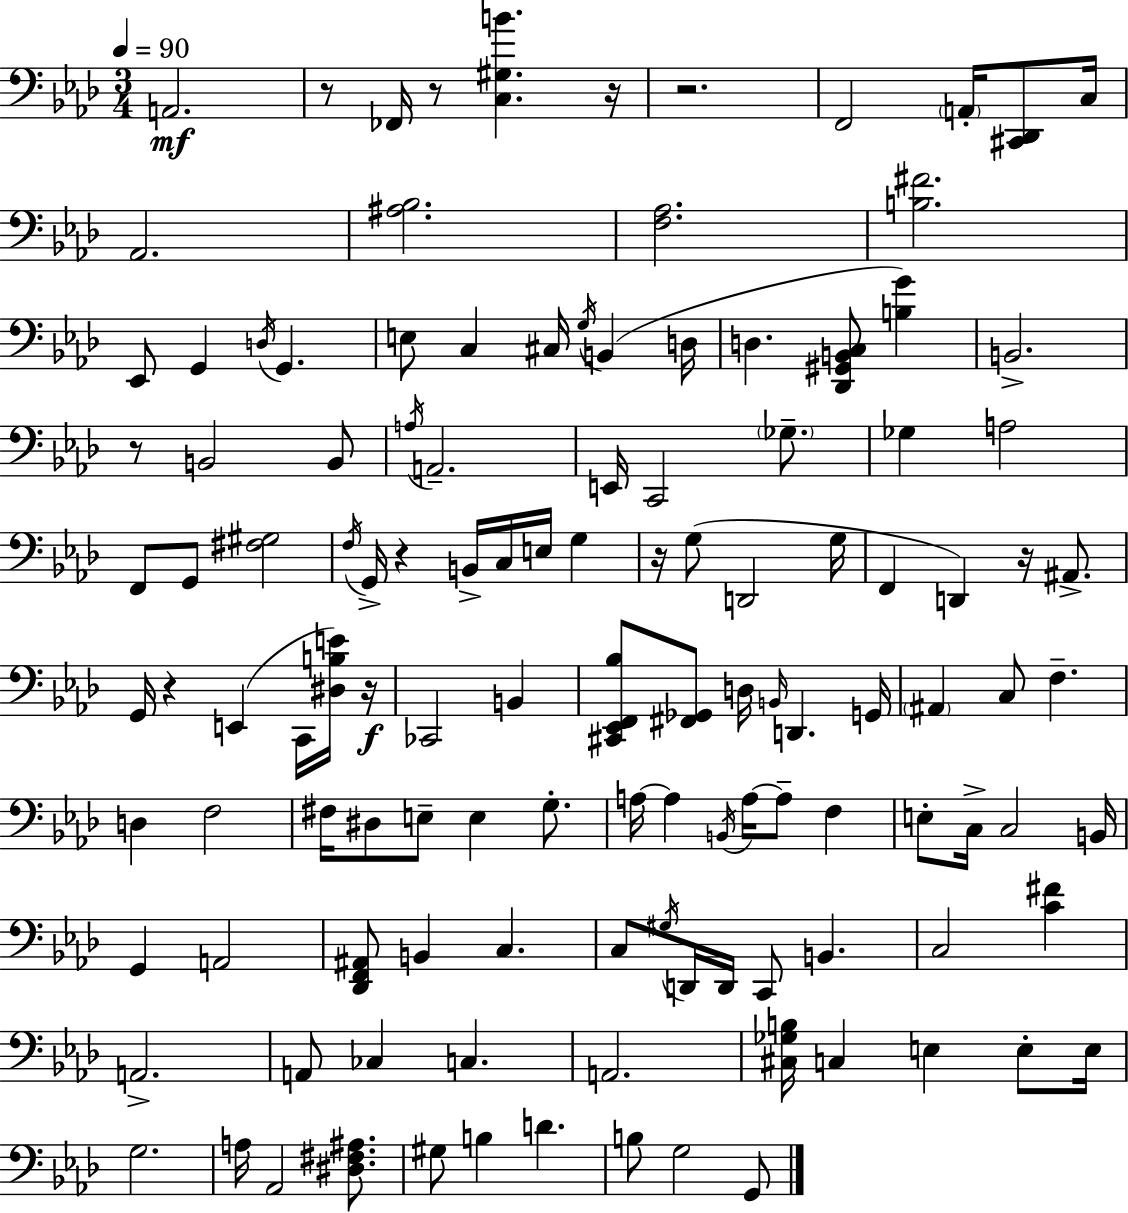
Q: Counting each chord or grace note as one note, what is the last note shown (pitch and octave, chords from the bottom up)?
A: G2